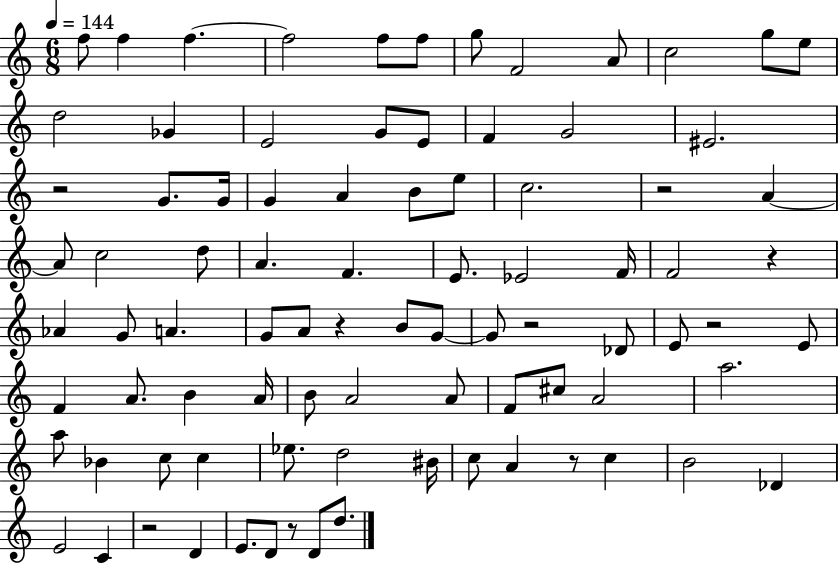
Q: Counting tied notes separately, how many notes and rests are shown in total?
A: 87